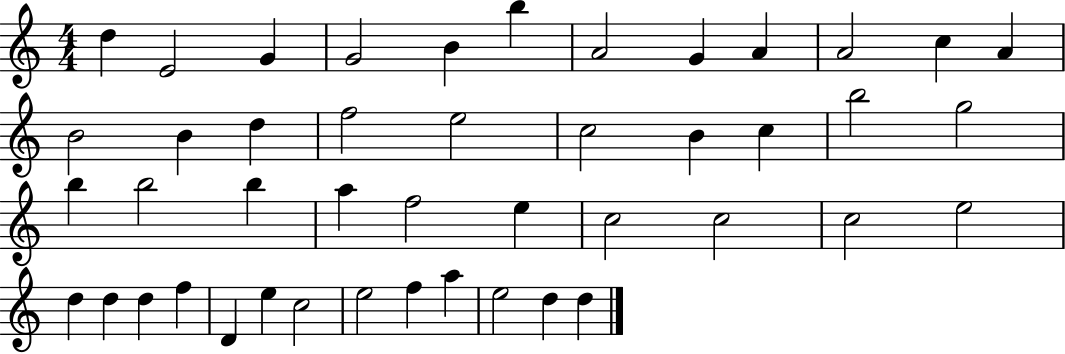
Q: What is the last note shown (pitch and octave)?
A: D5